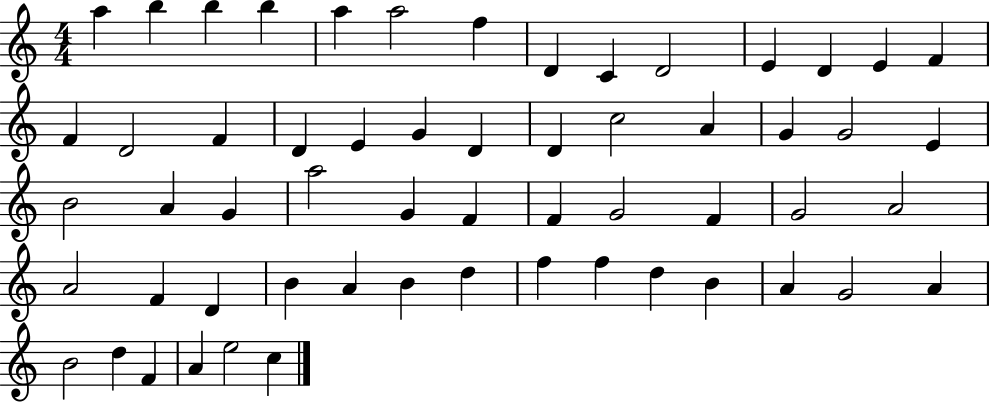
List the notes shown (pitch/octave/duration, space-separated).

A5/q B5/q B5/q B5/q A5/q A5/h F5/q D4/q C4/q D4/h E4/q D4/q E4/q F4/q F4/q D4/h F4/q D4/q E4/q G4/q D4/q D4/q C5/h A4/q G4/q G4/h E4/q B4/h A4/q G4/q A5/h G4/q F4/q F4/q G4/h F4/q G4/h A4/h A4/h F4/q D4/q B4/q A4/q B4/q D5/q F5/q F5/q D5/q B4/q A4/q G4/h A4/q B4/h D5/q F4/q A4/q E5/h C5/q